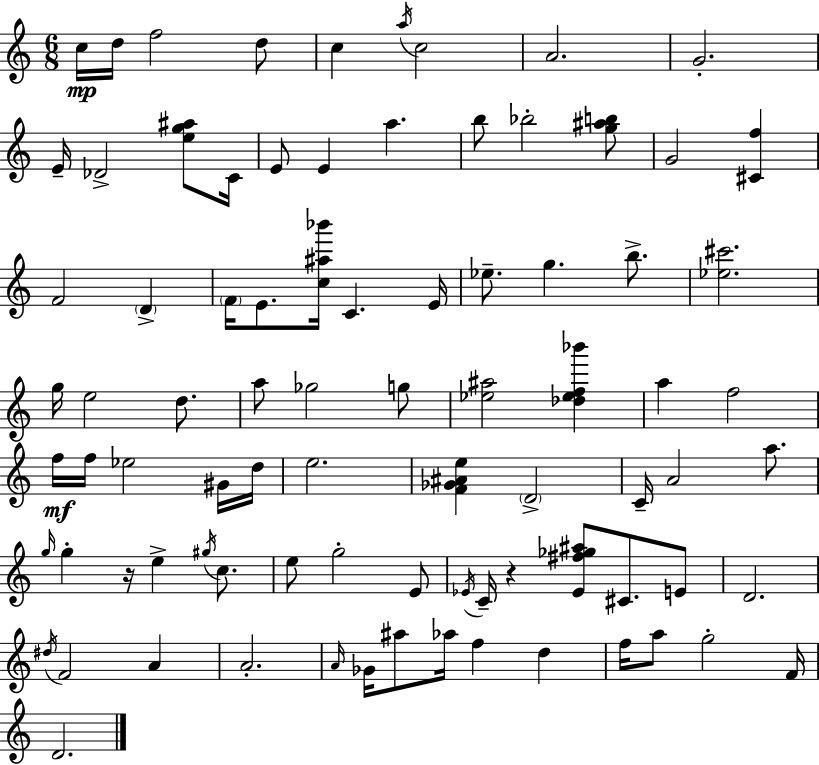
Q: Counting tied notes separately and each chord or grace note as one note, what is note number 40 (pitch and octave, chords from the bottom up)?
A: [Db5,Eb5,F5,Bb6]